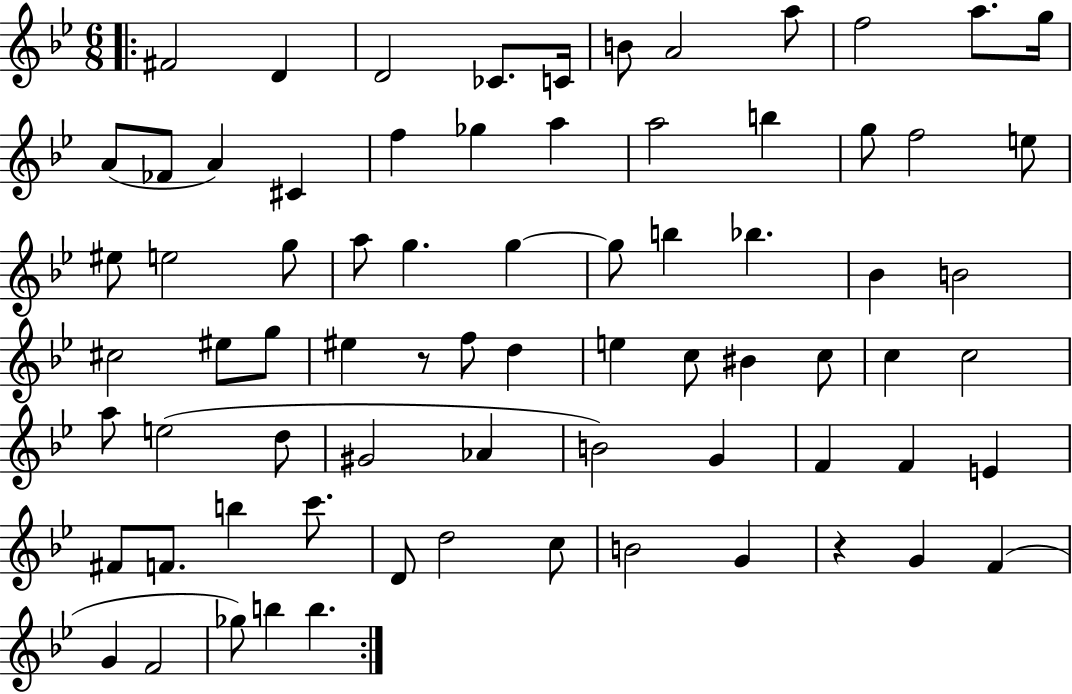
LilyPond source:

{
  \clef treble
  \numericTimeSignature
  \time 6/8
  \key bes \major
  \repeat volta 2 { \bar ".|:" fis'2 d'4 | d'2 ces'8. c'16 | b'8 a'2 a''8 | f''2 a''8. g''16 | \break a'8( fes'8 a'4) cis'4 | f''4 ges''4 a''4 | a''2 b''4 | g''8 f''2 e''8 | \break eis''8 e''2 g''8 | a''8 g''4. g''4~ | g''8 b''4 bes''4. | bes'4 b'2 | \break cis''2 eis''8 g''8 | eis''4 r8 f''8 d''4 | e''4 c''8 bis'4 c''8 | c''4 c''2 | \break a''8 e''2( d''8 | gis'2 aes'4 | b'2) g'4 | f'4 f'4 e'4 | \break fis'8 f'8. b''4 c'''8. | d'8 d''2 c''8 | b'2 g'4 | r4 g'4 f'4( | \break g'4 f'2 | ges''8) b''4 b''4. | }
}